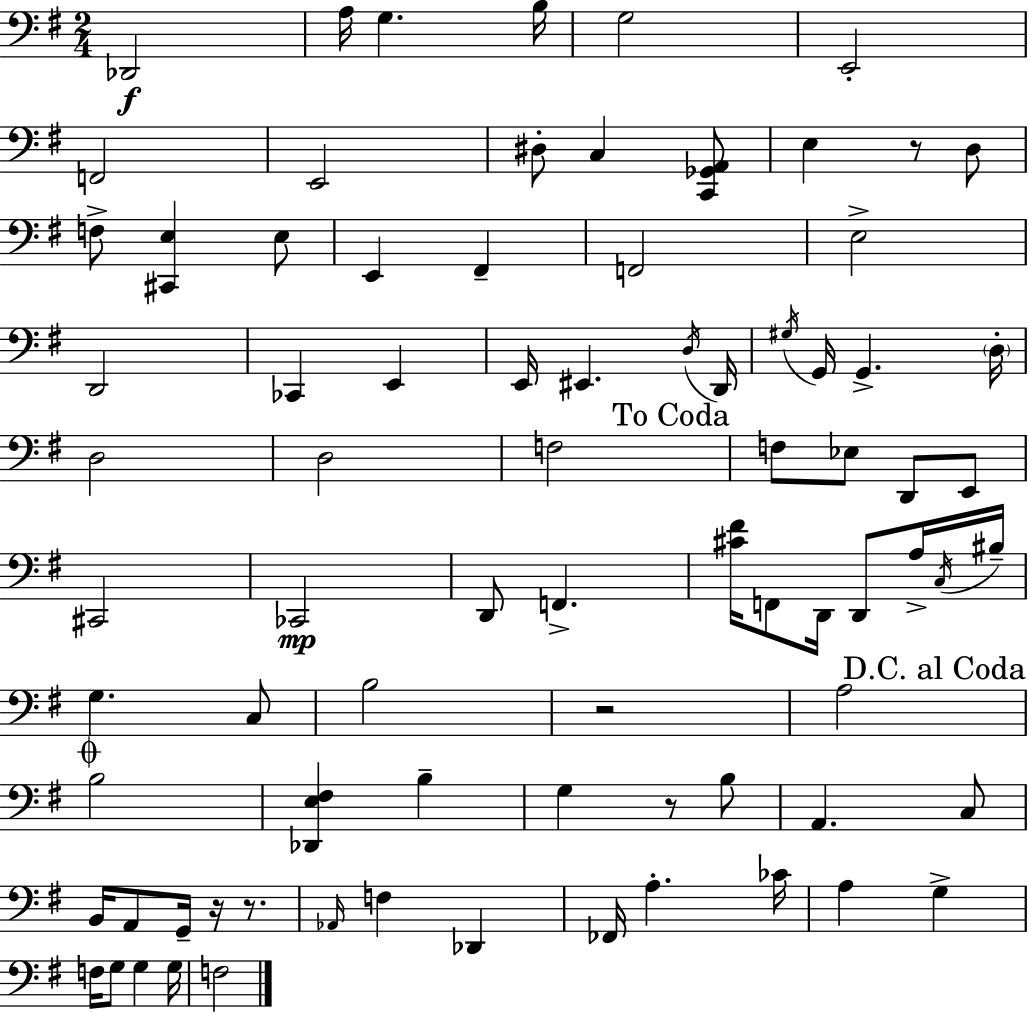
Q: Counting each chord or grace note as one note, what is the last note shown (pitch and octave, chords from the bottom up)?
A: F3